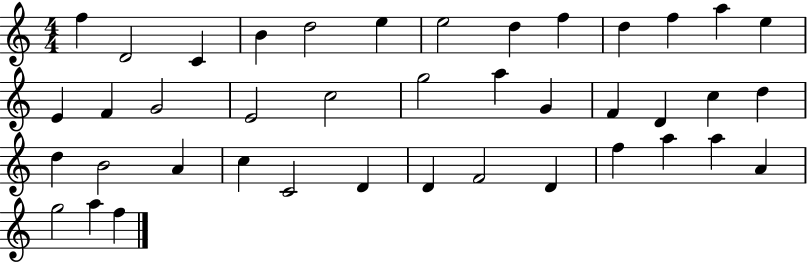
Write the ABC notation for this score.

X:1
T:
M:4/4
L:1/8
K:C
f2 D4 C2 | B2 d4 e2 | e4 d2 f2 | d2 f2 a2 e2 |
E2 F2 G4 | E4 c4 | g4 a2 G2 | F2 D2 c2 d2 |
d2 B4 A2 | c2 C4 D2 | D2 F4 D2 | f2 a2 a2 A2 |
g4 a2 f2 |]